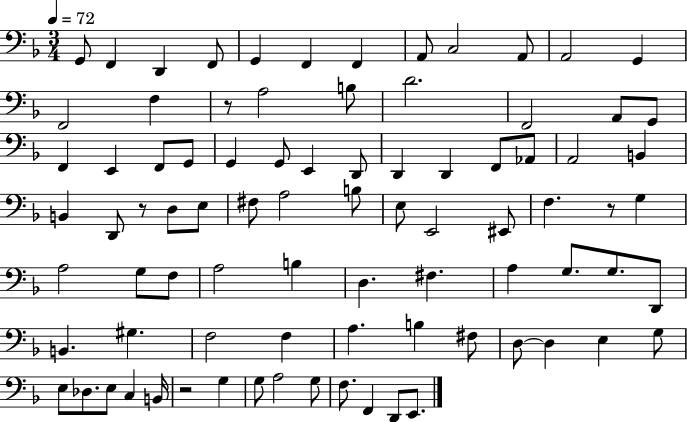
{
  \clef bass
  \numericTimeSignature
  \time 3/4
  \key f \major
  \tempo 4 = 72
  g,8 f,4 d,4 f,8 | g,4 f,4 f,4 | a,8 c2 a,8 | a,2 g,4 | \break f,2 f4 | r8 a2 b8 | d'2. | f,2 a,8 g,8 | \break f,4 e,4 f,8 g,8 | g,4 g,8 e,4 d,8 | d,4 d,4 f,8 aes,8 | a,2 b,4 | \break b,4 d,8 r8 d8 e8 | fis8 a2 b8 | e8 e,2 eis,8 | f4. r8 g4 | \break a2 g8 f8 | a2 b4 | d4. fis4. | a4 g8. g8. d,8 | \break b,4. gis4. | f2 f4 | a4. b4 fis8 | d8~ d4 e4 g8 | \break e8 des8. e8 c4 b,16 | r2 g4 | g8 a2 g8 | f8. f,4 d,8 e,8. | \break \bar "|."
}